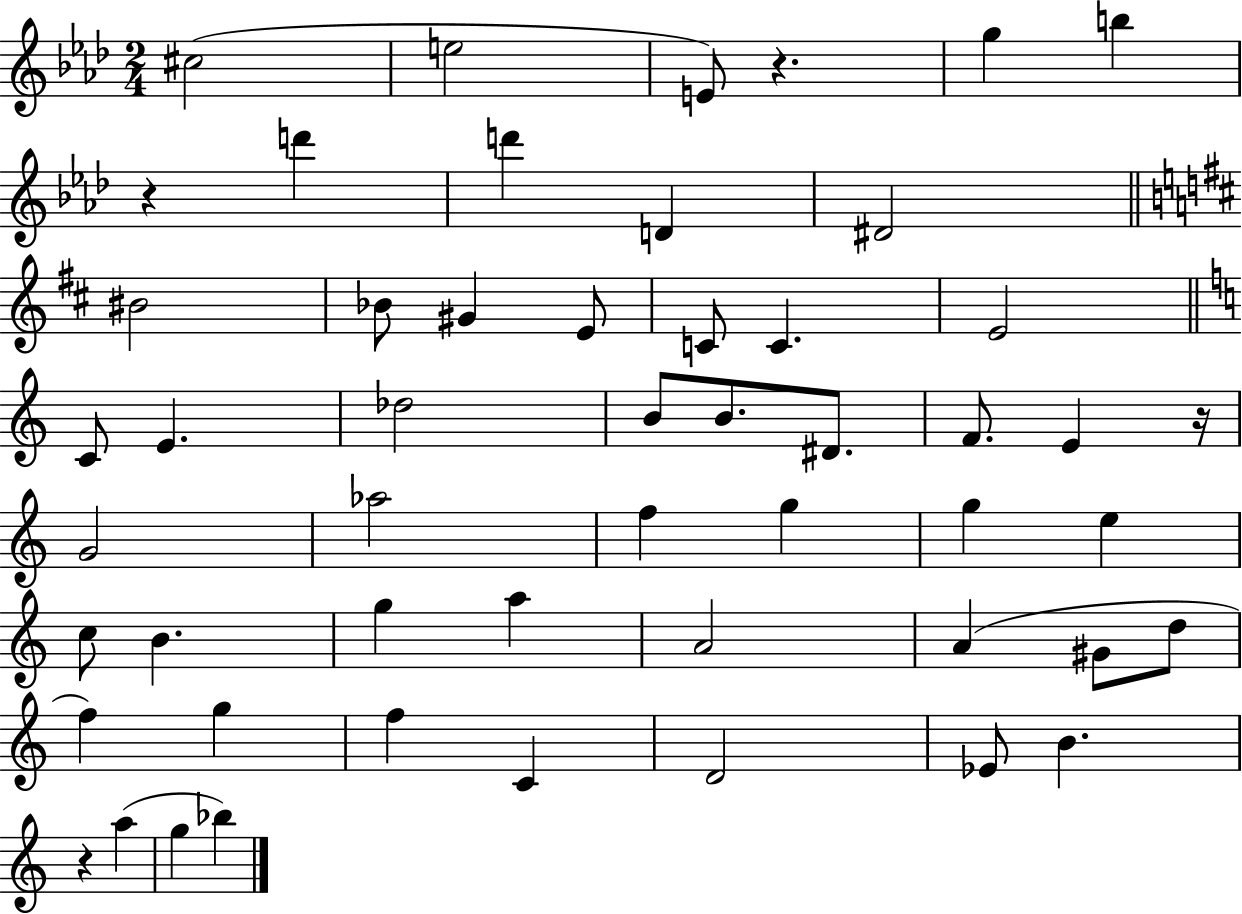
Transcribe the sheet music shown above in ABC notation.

X:1
T:
M:2/4
L:1/8
K:Ab
(^c4 | =e4 | =E) z3 | g2 =b2 |
z2 =d'2 | =d'2 =D2 | ^D4 ||
K:D
^B4 | _B ^G2 E | =C =C3 | E4 ||
K:C
C E3 | _d4 | B B3/2 ^D3/2 | F3/2 E2 z/2 |
G4 | _a4 | f2 g2 | g2 e2 |
c B3 | g2 a2 | A4 | (A2 ^G d |
f2) g2 | f2 C2 | D4 | _E B3 |
z2 (a2 | g2 _b2) |]